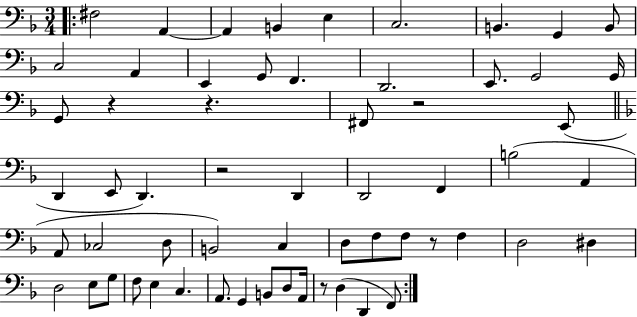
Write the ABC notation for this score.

X:1
T:
M:3/4
L:1/8
K:F clef=bass
|: ^F,4 A,,2- | A,,2 =B,,2 E,2 | C,6 | =B,,3 G,,2 =B,, |
C,4 A,,2 | E,,2 G,, F,,3 | D,,6 | E,,3/2 G,,4 G,,/2 |
G,, z2 z3 | ^F,, z4 (E,, ||
K:F clef=bass
D,,2 E,, D,,3) | z4 D,,2 | D,,4 F,,2 | (=B,4 A,,2 |
A,, _C,4 D, | =B,,4) C,2 | D, F, F, z F,2 | D,4 ^D,2 |
D,4 E, G, | F, E,2 C,3 | A,,3/2 G,,2 =B,, D, A,,/2 | z (D,2 D,,2 F,,) :|